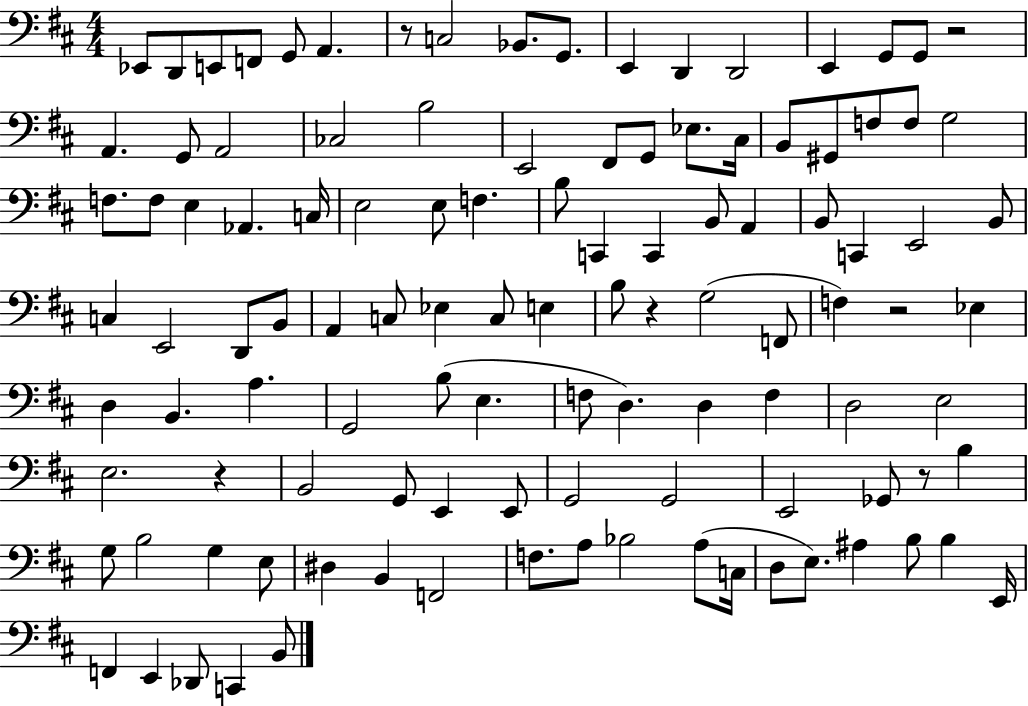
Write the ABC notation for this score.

X:1
T:
M:4/4
L:1/8
K:D clef=bass
_E,, D,, =E,, =F,, G,, A,,3 | z =C,4 _B,,3/2 G,,3/2 | E,,2 D,,2 D,,4 | E,,2 G,, G,, z4 |
A,,3 G,, A,,4 | _C,4 B,4 | E,,4 F,, G,, _E,3/2 C,/2 | B,, ^G,, =F, =F, =G,4 |
=F,3/2 =F, E,2 _A,,3 =C,/2 | E,4 E, =F,3 | B, =C,,2 =C,,2 B,, A,,2 | B,, =C,,2 E,,4 B,, |
=C,2 E,,4 D,, B,, | A,,2 =C, _E,2 =C, =E,2 | B, z2 (G,4 =F,, | =F,2) z4 _E,2 |
D,2 B,,3 A,3 | G,,4 (B, E,3 | =F, D,3) D,2 =F,2 | D,4 E,4 |
E,6 z2 | B,,4 G,, E,,2 E,, | G,,4 G,,4 | E,,4 _G,, z B,2 |
G, B,4 G,2 E, | ^D,2 B,,2 =F,,4 | =F,3/2 A, _B,4 (A, =C,/2 | D, E,3/2) ^A,2 B, B,2 E,,/2 |
=F,,2 E,,2 _D,, =C,,2 B,, |]